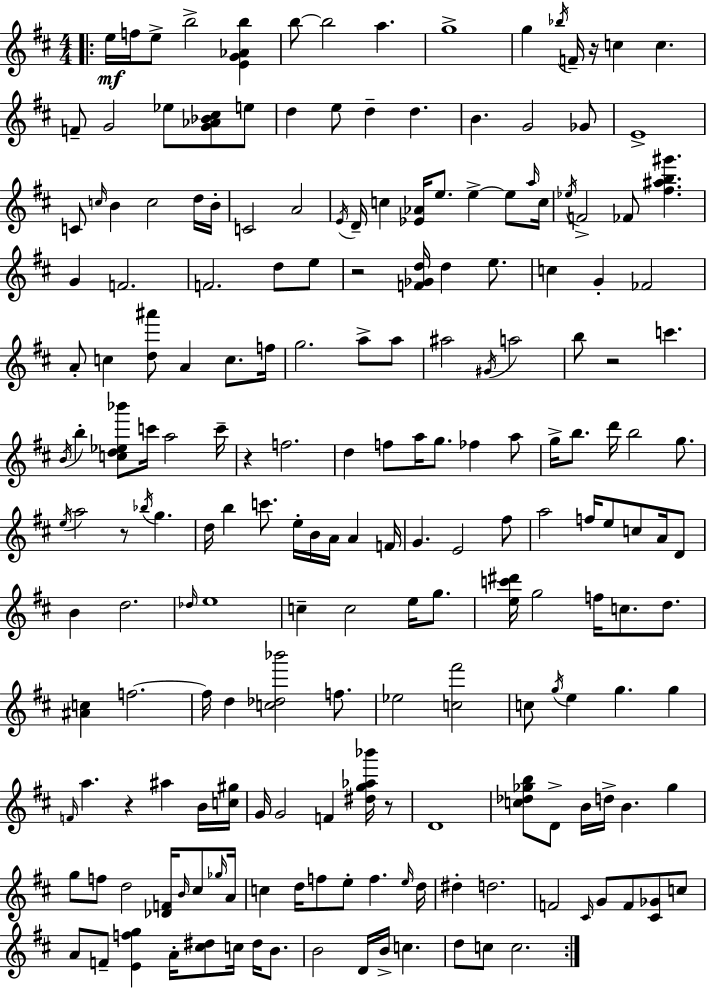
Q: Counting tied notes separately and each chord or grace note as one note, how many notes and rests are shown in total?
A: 199